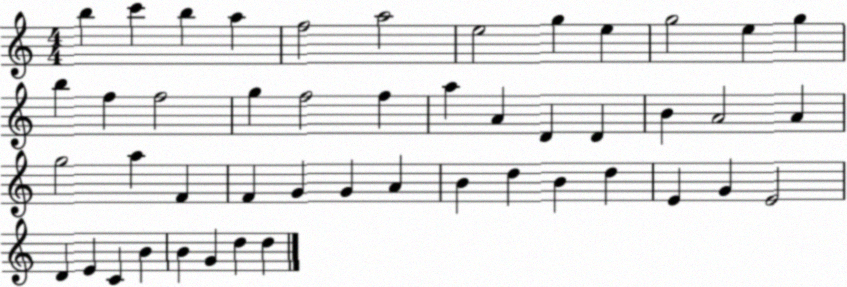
X:1
T:
M:4/4
L:1/8
K:C
b2 c'2 b2 a2 | f4 a4 | e4 g2 e2 | g4 e2 g2 |
b2 f2 f4 | g2 f4 f2 | a2 A2 D2 D2 | B2 A4 A2 |
g4 a2 F2 | F2 G2 G2 A2 | B2 d2 B2 d2 | E2 G2 E4 |
D2 E2 C2 B2 | B2 G2 d2 d2 |]